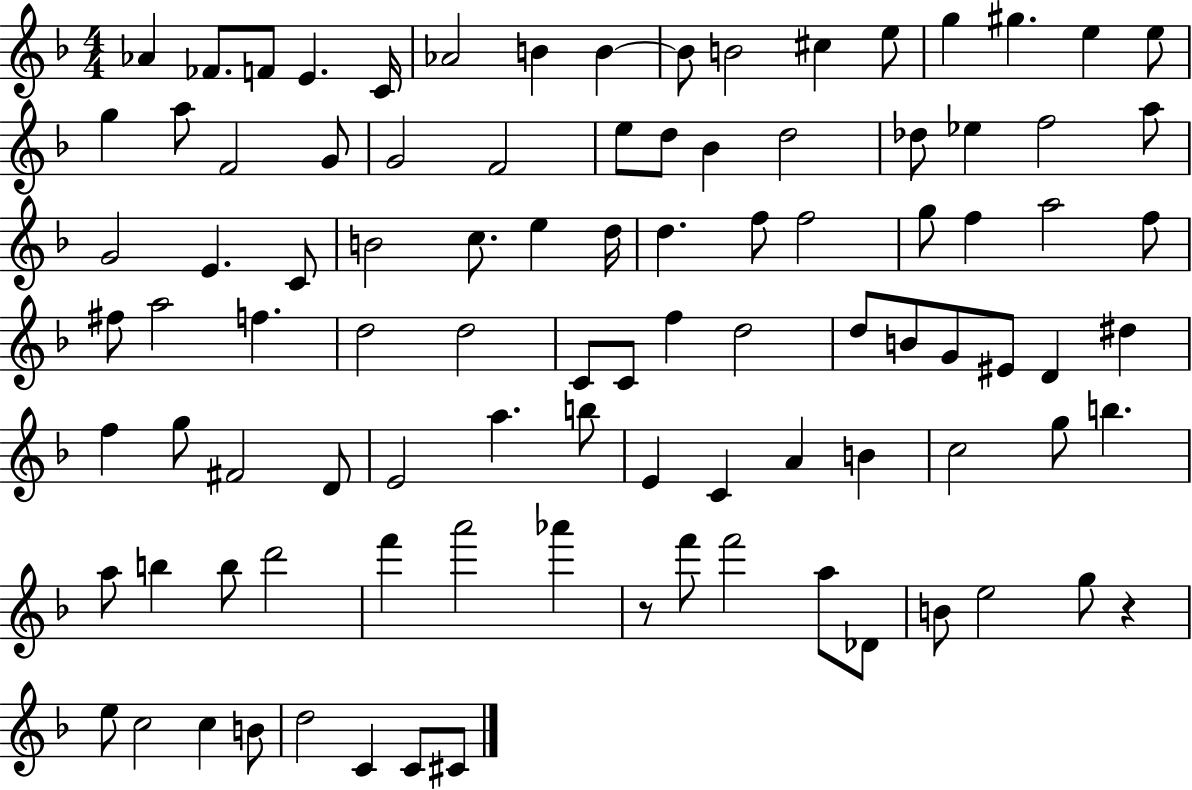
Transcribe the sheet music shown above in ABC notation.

X:1
T:
M:4/4
L:1/8
K:F
_A2 _F3/2 =F E3 C/2 | _A4 =B2 =B2- | =B =B4 ^c2 e | g2 ^g3 e2 e |
g2 a F4 G | G4 F4 | e d B2 d4 | _d _e2 f4 a |
G4 E3 C | =B4 c3/2 e2 d/2 | d3 f f4 | g f2 a4 f |
^f a4 =f3 | d4 d4 | C C f2 d4 | d =B G ^E D2 ^d2 |
f2 g ^F4 D | E4 a3 =b | E2 C2 A2 =B2 | c4 g =b3 |
a =b2 =b d'4 | f'2 a'4 _a'2 | z f' f'4 a _D | =B e4 g z2 |
e c4 c2 =B | d4 C2 C ^C |]